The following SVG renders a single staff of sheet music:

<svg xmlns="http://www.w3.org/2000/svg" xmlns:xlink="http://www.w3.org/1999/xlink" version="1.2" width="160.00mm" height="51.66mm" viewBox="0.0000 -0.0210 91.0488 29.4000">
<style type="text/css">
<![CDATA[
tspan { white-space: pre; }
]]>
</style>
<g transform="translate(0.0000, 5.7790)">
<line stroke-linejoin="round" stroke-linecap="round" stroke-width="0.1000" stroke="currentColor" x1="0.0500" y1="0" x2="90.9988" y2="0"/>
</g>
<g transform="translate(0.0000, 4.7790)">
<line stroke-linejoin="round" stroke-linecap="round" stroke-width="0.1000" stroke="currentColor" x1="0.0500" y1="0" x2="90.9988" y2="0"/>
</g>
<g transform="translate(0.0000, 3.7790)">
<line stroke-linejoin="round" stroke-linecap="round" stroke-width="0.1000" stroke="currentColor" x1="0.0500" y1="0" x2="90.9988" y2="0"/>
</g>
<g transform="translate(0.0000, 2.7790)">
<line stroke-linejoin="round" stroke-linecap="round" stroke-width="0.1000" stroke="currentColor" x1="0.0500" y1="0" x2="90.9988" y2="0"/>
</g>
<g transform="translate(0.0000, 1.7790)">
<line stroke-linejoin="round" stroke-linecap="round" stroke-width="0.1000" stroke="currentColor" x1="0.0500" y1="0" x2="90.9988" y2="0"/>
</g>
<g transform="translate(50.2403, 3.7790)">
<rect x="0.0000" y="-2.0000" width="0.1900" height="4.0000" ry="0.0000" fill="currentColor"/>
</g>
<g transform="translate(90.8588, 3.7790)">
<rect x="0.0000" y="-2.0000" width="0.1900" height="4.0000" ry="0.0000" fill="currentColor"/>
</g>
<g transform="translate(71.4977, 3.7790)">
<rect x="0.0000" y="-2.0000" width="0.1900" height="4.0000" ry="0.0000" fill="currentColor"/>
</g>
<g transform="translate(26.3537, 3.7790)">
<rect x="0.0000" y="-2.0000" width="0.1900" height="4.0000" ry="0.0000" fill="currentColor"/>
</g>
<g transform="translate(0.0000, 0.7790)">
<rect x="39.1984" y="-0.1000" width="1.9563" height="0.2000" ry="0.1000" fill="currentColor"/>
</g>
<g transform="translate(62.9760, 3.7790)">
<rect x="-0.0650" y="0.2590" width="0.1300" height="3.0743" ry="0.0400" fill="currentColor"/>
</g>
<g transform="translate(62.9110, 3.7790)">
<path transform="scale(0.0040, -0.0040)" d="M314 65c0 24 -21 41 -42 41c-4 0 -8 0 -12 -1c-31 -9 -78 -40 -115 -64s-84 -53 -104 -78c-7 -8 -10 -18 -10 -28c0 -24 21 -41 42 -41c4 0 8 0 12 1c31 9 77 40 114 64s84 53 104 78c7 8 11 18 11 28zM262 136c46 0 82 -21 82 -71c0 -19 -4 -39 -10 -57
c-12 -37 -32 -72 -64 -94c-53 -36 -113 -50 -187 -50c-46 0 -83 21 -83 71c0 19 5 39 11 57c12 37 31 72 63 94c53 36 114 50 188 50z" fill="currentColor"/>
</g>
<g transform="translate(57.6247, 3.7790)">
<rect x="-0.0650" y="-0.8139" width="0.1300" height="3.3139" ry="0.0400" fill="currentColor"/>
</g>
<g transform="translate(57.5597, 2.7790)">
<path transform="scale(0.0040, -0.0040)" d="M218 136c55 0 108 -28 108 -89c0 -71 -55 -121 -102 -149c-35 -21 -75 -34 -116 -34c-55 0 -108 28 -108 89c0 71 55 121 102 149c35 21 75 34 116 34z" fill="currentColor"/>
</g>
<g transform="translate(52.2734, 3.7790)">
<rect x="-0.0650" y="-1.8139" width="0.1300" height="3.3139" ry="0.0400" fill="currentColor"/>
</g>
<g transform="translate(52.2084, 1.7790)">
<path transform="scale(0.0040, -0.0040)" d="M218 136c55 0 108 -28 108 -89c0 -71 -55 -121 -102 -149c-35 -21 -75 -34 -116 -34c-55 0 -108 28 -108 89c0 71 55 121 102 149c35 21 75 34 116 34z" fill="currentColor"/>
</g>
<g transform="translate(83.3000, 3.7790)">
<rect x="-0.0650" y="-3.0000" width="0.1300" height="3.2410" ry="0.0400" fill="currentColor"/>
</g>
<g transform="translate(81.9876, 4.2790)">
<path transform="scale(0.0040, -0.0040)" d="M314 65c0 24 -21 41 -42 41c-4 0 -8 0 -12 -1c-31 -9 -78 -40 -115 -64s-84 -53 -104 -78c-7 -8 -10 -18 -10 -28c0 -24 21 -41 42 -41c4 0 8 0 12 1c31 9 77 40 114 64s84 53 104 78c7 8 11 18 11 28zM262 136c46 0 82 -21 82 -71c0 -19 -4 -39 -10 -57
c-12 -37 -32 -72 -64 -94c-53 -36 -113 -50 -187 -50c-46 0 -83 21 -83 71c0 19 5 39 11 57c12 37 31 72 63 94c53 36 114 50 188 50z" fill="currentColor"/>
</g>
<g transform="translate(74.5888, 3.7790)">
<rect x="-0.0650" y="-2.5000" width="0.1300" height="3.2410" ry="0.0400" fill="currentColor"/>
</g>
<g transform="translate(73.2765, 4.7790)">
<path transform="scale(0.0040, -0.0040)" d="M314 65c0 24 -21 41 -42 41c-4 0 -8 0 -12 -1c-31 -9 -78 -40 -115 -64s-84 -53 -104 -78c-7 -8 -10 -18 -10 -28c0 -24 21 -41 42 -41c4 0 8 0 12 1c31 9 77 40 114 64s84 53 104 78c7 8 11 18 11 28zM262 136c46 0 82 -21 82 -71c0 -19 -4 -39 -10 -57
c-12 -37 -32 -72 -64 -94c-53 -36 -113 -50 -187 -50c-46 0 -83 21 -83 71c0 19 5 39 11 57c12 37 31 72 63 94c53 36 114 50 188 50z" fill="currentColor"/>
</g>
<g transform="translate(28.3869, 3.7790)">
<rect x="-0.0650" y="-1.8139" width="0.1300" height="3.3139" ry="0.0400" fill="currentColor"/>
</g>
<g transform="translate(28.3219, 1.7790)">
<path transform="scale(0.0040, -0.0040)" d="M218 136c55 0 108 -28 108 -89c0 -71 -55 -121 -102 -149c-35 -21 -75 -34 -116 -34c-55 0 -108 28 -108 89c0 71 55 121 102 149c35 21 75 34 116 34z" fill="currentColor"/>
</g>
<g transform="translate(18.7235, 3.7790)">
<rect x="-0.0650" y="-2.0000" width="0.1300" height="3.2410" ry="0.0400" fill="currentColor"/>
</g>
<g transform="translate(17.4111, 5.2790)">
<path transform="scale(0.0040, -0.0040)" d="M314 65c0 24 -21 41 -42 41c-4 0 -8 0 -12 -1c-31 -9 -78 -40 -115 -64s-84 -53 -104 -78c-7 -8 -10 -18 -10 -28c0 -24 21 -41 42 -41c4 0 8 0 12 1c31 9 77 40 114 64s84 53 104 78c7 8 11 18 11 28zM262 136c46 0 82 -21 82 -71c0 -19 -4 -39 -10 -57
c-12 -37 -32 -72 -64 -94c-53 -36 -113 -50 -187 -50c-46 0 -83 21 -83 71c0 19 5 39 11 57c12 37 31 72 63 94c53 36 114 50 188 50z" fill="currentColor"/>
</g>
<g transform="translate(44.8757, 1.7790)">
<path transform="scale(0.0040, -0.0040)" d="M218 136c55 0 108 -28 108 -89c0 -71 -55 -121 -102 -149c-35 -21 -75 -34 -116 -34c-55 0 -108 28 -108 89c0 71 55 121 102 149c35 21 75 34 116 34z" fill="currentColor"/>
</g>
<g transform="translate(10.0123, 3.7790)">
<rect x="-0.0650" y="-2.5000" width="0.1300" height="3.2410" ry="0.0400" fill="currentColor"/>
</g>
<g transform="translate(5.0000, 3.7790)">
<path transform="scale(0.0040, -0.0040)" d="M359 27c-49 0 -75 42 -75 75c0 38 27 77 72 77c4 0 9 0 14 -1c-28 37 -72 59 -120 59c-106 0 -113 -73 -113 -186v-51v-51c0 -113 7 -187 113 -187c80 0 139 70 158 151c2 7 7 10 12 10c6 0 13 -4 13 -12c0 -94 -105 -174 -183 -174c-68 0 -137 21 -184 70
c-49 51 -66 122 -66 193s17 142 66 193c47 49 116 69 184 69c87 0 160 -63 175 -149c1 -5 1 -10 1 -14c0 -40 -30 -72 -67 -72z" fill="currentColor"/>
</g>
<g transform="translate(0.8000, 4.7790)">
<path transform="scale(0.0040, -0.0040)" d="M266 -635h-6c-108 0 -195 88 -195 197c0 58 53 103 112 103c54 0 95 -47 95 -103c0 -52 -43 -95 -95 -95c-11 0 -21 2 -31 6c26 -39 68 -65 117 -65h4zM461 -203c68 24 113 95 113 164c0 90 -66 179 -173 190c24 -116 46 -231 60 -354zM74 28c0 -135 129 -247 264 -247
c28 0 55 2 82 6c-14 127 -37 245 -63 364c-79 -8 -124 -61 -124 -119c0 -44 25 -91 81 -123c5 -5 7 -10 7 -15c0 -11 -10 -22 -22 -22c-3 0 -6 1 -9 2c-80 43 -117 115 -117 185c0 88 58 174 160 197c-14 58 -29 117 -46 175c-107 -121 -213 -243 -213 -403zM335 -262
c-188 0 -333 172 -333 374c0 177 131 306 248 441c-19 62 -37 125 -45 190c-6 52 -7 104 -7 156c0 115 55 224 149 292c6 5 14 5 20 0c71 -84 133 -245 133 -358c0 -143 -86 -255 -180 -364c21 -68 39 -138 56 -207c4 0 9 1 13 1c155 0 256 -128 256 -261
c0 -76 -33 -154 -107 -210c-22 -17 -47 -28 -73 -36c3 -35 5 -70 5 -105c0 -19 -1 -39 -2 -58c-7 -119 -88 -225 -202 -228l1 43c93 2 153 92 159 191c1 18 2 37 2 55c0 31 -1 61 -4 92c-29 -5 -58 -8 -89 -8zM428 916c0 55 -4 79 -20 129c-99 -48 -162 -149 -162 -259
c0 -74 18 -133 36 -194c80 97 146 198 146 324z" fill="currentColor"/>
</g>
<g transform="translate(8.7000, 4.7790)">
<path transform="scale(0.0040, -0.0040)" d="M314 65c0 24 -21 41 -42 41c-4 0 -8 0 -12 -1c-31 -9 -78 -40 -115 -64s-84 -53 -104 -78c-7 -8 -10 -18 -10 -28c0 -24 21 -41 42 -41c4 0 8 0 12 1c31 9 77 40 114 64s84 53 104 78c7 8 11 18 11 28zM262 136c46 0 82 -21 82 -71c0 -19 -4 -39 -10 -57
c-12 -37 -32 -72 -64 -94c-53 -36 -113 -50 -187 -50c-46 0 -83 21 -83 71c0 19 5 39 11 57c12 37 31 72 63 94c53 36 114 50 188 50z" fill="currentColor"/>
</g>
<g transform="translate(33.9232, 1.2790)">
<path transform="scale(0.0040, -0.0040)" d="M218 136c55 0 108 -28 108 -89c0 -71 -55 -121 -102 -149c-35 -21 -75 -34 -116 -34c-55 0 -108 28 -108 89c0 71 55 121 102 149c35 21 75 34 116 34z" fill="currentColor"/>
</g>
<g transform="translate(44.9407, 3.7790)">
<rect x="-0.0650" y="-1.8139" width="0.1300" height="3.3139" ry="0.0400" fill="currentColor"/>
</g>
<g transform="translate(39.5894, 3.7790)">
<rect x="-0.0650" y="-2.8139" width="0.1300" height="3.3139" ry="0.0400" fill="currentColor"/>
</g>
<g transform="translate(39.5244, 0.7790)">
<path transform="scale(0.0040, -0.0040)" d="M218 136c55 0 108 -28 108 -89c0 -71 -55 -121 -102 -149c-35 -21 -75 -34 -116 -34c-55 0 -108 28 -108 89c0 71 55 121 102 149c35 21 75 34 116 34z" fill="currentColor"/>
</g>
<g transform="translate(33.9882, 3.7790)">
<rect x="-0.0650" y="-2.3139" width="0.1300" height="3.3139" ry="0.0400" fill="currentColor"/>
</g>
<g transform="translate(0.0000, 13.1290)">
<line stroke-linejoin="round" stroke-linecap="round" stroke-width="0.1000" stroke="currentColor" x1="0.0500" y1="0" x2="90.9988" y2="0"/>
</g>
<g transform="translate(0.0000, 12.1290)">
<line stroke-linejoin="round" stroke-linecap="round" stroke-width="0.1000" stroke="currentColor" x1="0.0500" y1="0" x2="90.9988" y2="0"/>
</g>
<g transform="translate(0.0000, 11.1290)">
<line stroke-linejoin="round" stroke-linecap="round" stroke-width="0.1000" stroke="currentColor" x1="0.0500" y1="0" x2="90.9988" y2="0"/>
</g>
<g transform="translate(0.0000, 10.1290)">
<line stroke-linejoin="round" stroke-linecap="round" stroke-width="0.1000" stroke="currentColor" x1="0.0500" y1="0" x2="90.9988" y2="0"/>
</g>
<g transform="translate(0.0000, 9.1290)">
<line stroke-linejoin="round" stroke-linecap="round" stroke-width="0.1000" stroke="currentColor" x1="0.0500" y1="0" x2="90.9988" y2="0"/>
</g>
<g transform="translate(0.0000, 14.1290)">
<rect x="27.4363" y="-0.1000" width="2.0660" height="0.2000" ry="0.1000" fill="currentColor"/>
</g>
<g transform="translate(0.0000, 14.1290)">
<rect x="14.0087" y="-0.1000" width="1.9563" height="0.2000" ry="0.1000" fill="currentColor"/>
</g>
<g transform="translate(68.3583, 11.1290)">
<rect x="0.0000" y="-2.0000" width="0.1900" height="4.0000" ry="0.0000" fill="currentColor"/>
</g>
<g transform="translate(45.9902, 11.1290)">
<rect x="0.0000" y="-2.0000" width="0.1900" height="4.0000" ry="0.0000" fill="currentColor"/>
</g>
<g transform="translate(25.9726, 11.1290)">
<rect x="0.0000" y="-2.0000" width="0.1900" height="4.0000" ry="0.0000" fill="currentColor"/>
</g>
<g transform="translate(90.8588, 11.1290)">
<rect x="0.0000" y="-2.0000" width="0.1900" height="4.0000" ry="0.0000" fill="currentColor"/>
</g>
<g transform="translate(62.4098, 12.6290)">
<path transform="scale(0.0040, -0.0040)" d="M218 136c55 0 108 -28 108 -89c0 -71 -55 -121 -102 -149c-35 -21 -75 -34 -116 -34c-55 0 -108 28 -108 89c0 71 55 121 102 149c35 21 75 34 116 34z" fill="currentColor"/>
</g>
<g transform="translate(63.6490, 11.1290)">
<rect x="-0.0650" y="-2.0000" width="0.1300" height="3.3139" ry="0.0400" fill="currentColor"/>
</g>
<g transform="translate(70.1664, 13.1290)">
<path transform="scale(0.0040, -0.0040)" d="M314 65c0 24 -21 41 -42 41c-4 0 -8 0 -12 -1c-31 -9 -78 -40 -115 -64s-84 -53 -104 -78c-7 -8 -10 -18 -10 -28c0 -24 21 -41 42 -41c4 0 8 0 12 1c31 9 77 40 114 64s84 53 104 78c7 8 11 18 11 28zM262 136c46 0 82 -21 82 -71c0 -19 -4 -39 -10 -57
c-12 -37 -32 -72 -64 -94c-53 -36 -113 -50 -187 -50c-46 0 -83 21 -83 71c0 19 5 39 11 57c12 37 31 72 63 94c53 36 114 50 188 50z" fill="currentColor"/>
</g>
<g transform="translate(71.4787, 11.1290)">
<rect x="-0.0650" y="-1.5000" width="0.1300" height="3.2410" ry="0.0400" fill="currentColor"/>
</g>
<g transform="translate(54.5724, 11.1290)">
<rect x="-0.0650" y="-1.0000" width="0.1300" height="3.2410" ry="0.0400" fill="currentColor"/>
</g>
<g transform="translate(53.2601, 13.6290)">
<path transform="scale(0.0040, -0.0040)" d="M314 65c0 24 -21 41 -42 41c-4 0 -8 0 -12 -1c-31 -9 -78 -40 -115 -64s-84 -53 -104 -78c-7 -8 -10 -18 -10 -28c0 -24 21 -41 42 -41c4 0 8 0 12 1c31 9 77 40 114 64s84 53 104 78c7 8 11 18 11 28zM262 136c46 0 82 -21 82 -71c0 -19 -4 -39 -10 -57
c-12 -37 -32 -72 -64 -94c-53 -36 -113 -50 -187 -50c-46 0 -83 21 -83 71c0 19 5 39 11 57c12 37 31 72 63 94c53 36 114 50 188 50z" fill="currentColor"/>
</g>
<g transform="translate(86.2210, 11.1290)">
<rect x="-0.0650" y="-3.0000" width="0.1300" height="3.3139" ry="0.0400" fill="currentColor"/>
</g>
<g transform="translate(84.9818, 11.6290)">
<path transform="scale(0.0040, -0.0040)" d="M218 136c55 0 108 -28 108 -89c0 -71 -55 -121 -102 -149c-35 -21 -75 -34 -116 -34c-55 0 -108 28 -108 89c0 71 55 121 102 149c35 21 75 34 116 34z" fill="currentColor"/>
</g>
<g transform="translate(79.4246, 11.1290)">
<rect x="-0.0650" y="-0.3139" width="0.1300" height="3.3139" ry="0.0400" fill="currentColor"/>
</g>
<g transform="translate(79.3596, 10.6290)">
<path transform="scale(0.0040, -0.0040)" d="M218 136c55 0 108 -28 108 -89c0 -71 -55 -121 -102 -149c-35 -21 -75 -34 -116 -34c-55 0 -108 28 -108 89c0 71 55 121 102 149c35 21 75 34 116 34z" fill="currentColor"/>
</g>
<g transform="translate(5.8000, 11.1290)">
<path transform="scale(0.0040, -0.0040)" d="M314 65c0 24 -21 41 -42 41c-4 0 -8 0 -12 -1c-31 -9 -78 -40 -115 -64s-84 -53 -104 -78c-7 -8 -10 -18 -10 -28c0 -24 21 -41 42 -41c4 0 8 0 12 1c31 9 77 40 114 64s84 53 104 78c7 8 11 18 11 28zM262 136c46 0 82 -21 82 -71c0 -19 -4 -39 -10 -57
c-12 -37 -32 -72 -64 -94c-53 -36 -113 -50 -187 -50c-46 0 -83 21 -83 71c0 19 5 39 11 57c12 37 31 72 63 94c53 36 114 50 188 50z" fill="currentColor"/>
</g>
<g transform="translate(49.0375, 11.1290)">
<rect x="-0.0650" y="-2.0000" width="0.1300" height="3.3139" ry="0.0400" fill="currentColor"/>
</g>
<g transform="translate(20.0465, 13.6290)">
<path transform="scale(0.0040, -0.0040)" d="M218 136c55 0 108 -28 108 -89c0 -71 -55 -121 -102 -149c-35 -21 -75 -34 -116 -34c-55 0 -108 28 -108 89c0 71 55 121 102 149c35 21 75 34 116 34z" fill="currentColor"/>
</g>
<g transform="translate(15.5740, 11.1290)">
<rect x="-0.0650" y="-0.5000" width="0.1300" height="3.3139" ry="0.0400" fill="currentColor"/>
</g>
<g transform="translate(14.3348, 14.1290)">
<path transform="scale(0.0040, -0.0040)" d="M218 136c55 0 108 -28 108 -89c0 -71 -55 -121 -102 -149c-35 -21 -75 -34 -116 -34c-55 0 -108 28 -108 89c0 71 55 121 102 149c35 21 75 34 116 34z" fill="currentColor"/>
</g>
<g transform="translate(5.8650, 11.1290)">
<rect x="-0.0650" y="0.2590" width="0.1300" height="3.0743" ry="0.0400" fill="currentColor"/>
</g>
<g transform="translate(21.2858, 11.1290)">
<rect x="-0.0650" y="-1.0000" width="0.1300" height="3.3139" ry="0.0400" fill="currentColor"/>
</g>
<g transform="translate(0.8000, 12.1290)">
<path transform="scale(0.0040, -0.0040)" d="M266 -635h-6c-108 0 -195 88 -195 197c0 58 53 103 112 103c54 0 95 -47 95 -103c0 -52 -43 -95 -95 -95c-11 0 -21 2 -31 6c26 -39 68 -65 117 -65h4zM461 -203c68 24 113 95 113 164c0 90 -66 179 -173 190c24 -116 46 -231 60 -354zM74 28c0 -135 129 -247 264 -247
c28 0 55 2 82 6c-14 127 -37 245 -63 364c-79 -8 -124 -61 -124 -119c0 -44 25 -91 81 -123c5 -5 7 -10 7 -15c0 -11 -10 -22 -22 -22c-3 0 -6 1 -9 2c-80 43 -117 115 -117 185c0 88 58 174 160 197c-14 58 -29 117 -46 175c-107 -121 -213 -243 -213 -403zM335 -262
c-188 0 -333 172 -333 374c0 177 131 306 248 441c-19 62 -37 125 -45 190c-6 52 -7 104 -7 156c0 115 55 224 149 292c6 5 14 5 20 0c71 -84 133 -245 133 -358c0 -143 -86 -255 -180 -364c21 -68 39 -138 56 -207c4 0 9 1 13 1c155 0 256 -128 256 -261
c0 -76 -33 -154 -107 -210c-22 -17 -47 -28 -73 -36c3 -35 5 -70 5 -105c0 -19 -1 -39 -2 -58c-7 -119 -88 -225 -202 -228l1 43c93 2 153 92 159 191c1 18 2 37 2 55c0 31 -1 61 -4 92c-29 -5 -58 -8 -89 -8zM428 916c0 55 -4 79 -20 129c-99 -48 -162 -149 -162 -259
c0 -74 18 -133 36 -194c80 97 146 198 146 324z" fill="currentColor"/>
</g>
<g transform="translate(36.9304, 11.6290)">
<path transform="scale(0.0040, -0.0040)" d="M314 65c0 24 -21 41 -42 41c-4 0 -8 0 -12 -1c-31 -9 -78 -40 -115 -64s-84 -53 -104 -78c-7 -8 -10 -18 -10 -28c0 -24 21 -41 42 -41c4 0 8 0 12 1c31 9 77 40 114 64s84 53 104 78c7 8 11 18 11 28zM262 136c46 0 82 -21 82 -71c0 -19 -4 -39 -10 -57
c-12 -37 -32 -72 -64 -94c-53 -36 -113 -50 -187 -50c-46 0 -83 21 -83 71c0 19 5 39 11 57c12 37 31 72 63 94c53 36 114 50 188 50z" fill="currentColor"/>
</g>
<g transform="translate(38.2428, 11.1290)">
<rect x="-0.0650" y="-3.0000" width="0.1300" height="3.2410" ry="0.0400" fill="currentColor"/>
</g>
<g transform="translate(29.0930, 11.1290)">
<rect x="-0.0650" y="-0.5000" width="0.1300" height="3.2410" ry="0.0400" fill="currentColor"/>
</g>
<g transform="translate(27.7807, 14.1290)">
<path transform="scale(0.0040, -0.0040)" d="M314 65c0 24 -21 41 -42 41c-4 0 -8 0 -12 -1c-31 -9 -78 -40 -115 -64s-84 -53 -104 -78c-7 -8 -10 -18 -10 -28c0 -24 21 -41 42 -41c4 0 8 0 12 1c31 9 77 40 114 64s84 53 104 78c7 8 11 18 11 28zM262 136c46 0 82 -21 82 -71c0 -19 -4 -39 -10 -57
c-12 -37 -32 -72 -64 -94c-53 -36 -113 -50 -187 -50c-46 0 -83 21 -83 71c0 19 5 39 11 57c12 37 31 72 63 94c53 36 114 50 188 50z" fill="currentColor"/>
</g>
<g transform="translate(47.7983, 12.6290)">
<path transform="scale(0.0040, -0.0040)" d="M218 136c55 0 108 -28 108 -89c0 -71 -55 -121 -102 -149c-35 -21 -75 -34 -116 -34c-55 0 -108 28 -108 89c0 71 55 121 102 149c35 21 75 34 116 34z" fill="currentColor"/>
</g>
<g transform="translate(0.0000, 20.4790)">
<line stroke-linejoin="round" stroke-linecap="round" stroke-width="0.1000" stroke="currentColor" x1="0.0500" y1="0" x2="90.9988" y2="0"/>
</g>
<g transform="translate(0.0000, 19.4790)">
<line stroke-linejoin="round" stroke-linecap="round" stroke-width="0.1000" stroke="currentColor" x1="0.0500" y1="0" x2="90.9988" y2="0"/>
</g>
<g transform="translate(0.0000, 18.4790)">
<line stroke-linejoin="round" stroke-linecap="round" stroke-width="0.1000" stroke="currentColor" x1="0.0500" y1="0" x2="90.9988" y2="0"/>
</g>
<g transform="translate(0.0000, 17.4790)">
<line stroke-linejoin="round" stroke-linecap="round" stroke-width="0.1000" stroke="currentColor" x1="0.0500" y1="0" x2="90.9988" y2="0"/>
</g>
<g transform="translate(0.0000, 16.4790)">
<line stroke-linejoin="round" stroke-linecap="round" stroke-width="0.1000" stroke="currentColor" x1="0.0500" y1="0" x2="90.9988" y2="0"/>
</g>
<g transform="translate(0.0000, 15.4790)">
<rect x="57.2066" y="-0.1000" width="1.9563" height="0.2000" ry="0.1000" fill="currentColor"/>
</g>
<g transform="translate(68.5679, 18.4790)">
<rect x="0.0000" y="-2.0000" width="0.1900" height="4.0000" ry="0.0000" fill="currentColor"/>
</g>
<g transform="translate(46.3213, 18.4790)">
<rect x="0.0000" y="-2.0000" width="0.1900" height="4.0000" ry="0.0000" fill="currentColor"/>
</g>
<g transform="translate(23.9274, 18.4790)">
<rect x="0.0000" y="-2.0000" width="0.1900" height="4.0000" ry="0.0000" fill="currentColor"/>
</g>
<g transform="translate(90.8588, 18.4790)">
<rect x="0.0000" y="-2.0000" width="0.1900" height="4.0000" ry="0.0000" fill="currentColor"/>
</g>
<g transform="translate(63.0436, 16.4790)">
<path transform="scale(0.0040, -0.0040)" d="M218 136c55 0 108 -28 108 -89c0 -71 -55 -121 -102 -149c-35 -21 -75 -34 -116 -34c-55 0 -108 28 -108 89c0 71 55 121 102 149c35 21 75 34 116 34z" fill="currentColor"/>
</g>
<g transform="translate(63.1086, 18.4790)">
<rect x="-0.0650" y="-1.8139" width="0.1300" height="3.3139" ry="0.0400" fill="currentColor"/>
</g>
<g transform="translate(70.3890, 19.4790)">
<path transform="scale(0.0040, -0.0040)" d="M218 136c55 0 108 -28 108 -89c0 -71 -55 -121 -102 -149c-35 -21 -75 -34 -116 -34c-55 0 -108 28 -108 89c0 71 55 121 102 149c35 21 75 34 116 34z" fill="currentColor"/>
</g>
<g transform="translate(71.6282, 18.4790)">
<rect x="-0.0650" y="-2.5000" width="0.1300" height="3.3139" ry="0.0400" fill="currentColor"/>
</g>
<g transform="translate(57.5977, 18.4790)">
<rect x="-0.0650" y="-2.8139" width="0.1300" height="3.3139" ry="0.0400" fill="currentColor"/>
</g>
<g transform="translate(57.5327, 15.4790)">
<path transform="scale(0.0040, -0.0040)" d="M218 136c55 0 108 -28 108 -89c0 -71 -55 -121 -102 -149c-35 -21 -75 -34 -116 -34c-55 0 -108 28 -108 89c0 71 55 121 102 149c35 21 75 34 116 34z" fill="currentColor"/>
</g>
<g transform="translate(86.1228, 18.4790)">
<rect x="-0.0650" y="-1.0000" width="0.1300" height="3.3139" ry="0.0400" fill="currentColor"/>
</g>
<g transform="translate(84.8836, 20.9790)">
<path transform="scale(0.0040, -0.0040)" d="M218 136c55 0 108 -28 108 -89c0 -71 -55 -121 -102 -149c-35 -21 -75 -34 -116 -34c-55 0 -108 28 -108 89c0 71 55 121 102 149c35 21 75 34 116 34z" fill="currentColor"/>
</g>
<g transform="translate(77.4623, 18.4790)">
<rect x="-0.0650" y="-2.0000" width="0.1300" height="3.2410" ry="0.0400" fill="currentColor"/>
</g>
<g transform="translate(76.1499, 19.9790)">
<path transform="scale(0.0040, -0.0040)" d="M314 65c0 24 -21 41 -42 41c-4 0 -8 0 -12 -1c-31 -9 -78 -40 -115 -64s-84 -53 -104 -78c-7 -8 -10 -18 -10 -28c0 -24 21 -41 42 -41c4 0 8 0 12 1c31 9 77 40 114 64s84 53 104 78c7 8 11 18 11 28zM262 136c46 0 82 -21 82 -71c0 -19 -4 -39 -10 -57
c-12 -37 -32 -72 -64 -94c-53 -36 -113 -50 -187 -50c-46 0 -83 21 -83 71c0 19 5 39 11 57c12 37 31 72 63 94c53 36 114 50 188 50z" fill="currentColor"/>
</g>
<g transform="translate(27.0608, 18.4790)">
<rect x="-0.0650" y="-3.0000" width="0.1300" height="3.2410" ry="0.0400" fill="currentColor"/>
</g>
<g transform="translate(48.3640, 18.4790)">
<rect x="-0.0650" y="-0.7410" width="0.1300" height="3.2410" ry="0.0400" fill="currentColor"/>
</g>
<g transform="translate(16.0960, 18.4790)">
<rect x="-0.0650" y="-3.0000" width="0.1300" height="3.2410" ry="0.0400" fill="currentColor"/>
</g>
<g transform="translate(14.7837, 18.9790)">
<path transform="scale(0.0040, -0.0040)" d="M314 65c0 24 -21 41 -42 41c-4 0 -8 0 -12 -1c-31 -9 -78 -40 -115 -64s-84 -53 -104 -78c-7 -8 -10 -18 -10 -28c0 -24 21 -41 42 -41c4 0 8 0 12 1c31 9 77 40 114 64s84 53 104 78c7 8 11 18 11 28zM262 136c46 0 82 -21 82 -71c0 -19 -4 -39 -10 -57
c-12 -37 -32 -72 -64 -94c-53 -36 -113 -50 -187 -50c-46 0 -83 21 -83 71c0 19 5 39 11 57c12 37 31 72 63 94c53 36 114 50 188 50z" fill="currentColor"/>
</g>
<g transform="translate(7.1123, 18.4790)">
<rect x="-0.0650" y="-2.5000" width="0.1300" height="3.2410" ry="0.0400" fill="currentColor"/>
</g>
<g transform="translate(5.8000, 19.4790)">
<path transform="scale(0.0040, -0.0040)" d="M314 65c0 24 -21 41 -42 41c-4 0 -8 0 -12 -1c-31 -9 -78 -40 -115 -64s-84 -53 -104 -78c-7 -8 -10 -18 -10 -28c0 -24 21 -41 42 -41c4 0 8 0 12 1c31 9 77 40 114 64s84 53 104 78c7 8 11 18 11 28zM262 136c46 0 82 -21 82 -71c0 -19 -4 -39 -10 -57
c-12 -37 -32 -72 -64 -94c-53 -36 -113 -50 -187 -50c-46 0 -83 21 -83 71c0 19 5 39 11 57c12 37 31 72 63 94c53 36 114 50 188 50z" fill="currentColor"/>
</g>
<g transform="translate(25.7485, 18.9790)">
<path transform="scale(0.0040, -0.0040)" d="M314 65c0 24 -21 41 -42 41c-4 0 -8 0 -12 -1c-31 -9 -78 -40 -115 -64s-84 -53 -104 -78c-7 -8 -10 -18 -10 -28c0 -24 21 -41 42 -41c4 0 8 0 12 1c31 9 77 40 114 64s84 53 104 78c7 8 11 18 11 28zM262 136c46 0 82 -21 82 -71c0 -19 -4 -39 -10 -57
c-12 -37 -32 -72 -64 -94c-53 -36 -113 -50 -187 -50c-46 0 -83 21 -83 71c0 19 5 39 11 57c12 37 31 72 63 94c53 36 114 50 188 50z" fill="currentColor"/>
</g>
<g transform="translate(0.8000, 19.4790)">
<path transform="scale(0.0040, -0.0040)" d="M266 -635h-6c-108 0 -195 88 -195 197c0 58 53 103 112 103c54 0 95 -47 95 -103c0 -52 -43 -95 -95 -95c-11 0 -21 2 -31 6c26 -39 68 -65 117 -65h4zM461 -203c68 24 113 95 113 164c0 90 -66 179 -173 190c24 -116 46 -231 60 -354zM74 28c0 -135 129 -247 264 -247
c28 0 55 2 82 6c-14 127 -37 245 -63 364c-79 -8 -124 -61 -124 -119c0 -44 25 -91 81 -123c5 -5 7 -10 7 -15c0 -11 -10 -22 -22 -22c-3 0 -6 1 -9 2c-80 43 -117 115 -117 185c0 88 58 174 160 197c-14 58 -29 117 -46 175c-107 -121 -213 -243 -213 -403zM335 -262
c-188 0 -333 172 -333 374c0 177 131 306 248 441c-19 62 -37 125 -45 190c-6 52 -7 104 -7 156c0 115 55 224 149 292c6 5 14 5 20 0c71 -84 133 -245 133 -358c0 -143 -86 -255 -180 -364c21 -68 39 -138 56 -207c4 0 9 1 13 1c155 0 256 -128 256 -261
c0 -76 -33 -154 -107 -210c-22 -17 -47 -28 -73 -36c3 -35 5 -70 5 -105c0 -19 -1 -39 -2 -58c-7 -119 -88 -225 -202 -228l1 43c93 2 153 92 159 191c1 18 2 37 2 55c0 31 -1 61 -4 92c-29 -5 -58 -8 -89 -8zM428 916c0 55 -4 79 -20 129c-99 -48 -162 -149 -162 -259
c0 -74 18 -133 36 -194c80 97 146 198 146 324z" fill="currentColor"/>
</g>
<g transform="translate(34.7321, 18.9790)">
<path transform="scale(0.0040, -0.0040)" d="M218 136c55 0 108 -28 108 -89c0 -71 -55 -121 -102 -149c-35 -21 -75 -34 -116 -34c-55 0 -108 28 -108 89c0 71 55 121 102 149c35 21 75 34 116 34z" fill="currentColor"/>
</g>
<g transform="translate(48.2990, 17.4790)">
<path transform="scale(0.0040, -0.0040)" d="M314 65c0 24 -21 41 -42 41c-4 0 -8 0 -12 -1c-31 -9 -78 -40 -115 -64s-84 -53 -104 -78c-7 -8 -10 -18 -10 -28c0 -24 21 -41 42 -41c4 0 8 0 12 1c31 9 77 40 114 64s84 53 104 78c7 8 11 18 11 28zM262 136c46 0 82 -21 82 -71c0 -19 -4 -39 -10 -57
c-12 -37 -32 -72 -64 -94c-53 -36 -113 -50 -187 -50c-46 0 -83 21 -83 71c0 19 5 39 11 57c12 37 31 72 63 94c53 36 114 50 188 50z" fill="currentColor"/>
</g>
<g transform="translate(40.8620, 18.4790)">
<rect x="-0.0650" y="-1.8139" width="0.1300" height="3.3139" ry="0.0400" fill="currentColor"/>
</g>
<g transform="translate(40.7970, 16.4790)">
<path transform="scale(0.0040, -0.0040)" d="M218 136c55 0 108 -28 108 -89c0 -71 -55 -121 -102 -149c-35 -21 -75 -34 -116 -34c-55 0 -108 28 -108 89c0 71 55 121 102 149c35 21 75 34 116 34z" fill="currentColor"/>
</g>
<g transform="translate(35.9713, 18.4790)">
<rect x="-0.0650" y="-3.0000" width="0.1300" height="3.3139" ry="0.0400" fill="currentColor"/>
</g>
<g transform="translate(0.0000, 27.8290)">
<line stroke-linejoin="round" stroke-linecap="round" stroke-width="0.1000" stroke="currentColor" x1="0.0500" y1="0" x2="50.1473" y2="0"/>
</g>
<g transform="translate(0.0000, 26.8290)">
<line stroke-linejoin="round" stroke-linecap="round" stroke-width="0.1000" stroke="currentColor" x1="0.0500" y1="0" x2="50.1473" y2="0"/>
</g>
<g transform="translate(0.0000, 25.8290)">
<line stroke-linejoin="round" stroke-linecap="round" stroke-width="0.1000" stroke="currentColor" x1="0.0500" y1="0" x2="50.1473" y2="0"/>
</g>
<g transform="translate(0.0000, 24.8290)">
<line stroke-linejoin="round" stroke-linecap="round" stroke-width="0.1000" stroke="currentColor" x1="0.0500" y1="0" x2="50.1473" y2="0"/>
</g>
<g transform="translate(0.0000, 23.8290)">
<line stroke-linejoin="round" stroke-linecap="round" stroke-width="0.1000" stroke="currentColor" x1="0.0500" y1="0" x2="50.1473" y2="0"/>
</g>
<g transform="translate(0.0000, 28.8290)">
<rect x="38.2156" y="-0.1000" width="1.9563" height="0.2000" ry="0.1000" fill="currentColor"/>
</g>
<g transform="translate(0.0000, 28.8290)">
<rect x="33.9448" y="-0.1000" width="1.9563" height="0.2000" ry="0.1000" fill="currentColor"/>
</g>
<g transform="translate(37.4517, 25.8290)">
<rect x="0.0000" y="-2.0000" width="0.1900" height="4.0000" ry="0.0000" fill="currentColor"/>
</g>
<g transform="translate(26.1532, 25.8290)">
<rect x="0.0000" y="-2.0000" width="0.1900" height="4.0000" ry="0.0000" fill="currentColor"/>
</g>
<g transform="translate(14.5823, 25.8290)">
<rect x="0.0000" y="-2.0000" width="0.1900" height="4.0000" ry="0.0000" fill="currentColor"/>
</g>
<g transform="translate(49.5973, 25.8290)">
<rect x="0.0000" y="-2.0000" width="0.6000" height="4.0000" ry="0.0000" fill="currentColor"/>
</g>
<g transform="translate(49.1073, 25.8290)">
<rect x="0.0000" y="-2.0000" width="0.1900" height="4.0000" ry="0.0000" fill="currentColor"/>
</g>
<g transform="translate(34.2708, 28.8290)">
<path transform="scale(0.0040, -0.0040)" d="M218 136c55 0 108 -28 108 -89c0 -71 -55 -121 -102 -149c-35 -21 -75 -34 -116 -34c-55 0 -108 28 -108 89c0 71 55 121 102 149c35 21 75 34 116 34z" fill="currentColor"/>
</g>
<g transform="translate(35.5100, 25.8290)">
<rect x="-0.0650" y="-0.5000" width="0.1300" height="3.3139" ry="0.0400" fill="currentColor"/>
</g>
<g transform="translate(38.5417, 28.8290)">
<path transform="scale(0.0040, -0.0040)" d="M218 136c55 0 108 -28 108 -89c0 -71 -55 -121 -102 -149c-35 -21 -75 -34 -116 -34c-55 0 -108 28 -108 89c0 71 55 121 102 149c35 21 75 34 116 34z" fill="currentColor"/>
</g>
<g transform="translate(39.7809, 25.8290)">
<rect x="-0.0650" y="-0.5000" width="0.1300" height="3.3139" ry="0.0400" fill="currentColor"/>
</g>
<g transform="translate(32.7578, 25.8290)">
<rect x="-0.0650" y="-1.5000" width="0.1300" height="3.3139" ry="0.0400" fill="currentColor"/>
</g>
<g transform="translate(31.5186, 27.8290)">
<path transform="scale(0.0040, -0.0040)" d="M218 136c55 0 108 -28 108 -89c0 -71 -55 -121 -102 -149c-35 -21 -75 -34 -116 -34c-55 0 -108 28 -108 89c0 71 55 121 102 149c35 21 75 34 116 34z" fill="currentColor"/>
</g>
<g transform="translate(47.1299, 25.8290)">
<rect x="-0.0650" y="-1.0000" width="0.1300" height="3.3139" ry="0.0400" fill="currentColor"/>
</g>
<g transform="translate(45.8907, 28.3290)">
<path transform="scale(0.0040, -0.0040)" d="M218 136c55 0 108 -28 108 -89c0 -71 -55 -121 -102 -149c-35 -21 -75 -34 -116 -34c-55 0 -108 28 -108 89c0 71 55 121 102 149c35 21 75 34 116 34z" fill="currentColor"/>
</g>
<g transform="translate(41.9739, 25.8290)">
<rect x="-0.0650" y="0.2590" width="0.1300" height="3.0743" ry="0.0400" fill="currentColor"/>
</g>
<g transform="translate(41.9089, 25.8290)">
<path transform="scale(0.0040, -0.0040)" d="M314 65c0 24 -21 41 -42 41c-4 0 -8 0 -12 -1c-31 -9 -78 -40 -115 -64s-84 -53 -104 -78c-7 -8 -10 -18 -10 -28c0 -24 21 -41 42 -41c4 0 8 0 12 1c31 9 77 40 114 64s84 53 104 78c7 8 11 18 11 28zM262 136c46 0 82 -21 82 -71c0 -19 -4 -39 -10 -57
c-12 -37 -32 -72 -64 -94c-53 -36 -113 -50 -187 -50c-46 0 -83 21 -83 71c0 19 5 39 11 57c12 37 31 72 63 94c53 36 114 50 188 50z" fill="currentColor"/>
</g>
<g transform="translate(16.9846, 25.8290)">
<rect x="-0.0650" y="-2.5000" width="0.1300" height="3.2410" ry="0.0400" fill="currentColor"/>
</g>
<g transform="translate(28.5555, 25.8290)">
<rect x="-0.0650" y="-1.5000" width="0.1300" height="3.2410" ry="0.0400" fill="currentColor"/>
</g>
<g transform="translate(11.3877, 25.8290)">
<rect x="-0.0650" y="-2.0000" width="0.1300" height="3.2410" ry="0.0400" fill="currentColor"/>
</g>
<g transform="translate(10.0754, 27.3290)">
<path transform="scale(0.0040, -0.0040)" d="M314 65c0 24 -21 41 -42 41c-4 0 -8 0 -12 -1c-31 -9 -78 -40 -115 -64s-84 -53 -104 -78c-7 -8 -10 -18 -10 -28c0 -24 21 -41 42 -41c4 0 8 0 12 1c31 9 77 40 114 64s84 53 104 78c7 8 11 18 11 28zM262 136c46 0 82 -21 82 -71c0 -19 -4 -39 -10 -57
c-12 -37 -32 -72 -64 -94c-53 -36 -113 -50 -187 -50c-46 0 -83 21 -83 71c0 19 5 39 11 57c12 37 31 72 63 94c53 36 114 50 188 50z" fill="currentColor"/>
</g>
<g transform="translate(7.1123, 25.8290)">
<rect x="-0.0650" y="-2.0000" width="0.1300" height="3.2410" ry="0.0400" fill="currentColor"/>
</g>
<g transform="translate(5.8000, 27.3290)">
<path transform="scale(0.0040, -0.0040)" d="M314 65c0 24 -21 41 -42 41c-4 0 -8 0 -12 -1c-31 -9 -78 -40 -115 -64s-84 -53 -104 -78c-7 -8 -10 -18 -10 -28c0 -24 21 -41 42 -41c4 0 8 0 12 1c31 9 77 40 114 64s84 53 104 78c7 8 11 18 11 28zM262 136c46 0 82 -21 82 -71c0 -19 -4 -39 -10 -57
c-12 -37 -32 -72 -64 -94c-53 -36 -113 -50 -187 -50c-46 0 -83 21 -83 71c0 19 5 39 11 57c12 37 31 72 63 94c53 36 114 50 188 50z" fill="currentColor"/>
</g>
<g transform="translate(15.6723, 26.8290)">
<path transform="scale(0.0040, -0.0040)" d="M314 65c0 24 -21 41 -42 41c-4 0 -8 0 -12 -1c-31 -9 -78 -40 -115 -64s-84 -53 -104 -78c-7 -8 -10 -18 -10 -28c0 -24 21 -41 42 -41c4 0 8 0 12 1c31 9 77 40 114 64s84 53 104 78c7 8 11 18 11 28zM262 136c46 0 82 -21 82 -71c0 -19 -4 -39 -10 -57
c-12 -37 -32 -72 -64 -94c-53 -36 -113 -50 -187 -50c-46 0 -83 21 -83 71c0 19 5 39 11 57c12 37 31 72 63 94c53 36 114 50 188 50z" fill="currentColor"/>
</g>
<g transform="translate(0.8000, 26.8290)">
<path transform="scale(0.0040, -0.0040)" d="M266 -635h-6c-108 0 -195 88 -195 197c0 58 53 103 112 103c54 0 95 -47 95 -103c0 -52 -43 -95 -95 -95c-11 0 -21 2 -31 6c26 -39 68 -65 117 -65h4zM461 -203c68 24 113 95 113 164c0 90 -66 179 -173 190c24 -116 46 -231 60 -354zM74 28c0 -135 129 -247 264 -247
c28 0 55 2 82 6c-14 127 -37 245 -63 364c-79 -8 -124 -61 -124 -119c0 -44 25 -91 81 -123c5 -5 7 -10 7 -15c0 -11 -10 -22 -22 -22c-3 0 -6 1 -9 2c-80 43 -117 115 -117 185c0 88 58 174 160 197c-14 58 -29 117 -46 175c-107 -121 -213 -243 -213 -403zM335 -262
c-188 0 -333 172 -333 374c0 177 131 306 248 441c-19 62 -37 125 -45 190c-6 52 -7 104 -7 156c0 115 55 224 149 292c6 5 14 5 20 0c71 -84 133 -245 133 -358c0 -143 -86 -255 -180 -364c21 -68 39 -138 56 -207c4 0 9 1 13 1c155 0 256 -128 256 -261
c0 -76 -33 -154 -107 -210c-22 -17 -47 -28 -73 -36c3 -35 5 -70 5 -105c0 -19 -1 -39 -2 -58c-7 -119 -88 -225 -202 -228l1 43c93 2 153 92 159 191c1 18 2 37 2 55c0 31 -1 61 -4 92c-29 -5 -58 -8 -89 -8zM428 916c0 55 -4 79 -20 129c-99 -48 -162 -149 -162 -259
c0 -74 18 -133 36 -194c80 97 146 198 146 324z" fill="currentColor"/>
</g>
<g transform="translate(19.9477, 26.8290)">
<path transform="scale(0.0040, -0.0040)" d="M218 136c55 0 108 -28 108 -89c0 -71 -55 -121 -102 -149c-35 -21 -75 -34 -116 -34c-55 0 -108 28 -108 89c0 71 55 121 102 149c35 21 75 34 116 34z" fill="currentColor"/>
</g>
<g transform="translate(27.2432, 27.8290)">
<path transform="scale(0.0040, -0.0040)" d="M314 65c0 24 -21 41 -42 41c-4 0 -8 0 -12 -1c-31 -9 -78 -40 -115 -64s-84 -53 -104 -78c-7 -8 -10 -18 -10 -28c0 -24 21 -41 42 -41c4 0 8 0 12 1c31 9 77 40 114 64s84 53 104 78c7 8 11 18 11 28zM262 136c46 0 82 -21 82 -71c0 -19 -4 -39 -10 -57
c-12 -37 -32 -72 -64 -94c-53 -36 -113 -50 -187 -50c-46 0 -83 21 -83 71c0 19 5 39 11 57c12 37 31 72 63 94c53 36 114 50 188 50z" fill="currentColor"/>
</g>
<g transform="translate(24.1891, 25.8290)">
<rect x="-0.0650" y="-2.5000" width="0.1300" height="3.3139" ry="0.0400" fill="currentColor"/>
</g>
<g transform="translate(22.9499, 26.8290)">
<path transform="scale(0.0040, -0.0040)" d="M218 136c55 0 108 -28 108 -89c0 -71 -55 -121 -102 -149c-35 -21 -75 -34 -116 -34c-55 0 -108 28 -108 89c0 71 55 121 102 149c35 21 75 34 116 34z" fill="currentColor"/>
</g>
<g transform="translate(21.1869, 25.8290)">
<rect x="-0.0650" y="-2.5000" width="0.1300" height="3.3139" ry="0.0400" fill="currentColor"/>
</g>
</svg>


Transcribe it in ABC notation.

X:1
T:
M:C
L:1/8
K:C
G4 F4 | f2 g2 a2 f2 | f2 d2 B4 | G4 A4 |
B4 C2 D2 | C4 A4 | F2 D4 F2 | E4 c2 A2 |
G4 A4 | A4 A2 f2 | d4 a2 f2 | G2 F4 D2 |
F4 F4 | G4 G2 G2 | E4 E2 C2 | C2 B4 D2 |]